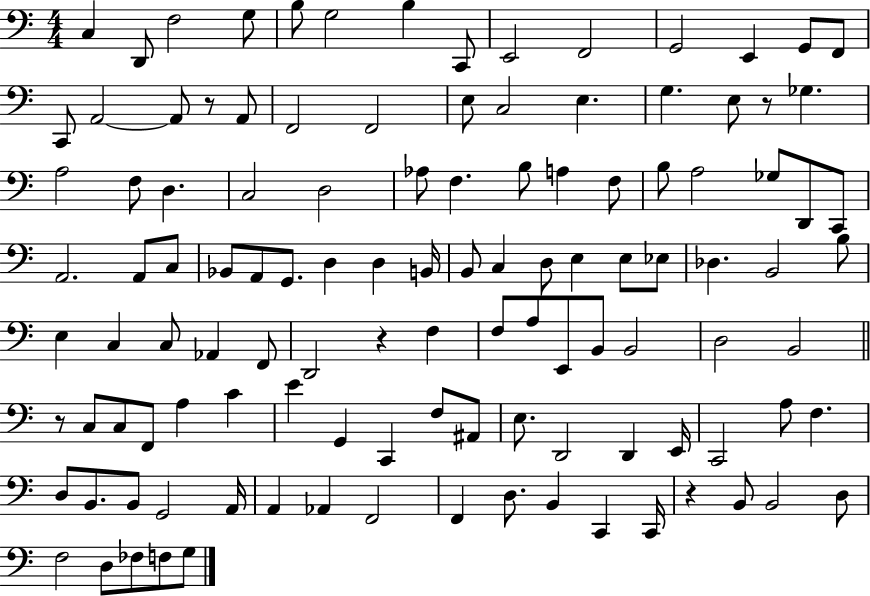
C3/q D2/e F3/h G3/e B3/e G3/h B3/q C2/e E2/h F2/h G2/h E2/q G2/e F2/e C2/e A2/h A2/e R/e A2/e F2/h F2/h E3/e C3/h E3/q. G3/q. E3/e R/e Gb3/q. A3/h F3/e D3/q. C3/h D3/h Ab3/e F3/q. B3/e A3/q F3/e B3/e A3/h Gb3/e D2/e C2/e A2/h. A2/e C3/e Bb2/e A2/e G2/e. D3/q D3/q B2/s B2/e C3/q D3/e E3/q E3/e Eb3/e Db3/q. B2/h B3/e E3/q C3/q C3/e Ab2/q F2/e D2/h R/q F3/q F3/e A3/e E2/e B2/e B2/h D3/h B2/h R/e C3/e C3/e F2/e A3/q C4/q E4/q G2/q C2/q F3/e A#2/e E3/e. D2/h D2/q E2/s C2/h A3/e F3/q. D3/e B2/e. B2/e G2/h A2/s A2/q Ab2/q F2/h F2/q D3/e. B2/q C2/q C2/s R/q B2/e B2/h D3/e F3/h D3/e Fb3/e F3/e G3/e